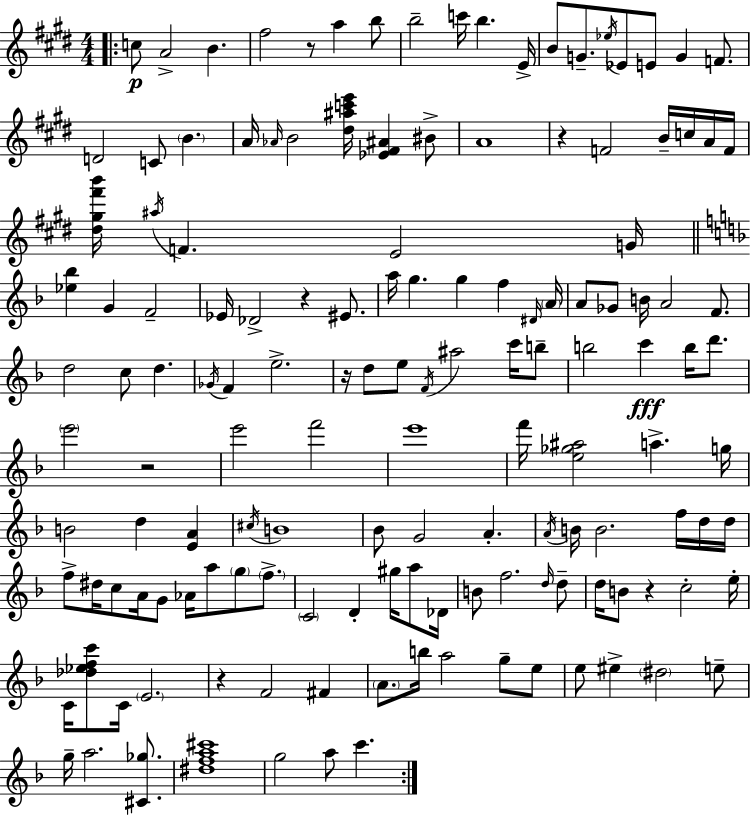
{
  \clef treble
  \numericTimeSignature
  \time 4/4
  \key e \major
  \repeat volta 2 { \bar ".|:" c''8\p a'2-> b'4. | fis''2 r8 a''4 b''8 | b''2-- c'''16 b''4. e'16-> | b'8 g'8.-- \acciaccatura { ees''16 } ees'8 e'8 g'4 f'8. | \break d'2 c'8 \parenthesize b'4. | a'16 \grace { aes'16 } b'2 <dis'' ais'' c''' e'''>16 <ees' fis' ais'>4 bis'8-> | a'1 | r4 f'2 b'16-- c''16 a'16 f'16 | \break <dis'' gis'' fis''' b'''>16 \acciaccatura { ais''16 } f'4. e'2 g'16 | \bar "||" \break \key d \minor <ees'' bes''>4 g'4 f'2-- | ees'16 des'2-> r4 eis'8. | a''16 g''4. g''4 f''4 \grace { dis'16 } \parenthesize a'16 | a'8 ges'8 b'16 a'2 f'8. | \break d''2 c''8 d''4. | \acciaccatura { ges'16 } f'4 e''2.-> | r16 d''8 e''8 \acciaccatura { f'16 } ais''2 c'''16 b''8-- | b''2 c'''4\fff b''16 d'''8. | \break \parenthesize e'''2 r2 | e'''2 f'''2 | e'''1 | f'''16 <e'' ges'' ais''>2 a''4.-> g''16 | \break b'2 d''4 <e' a'>4 | \acciaccatura { cis''16 } b'1 | bes'8 g'2 a'4.-. | \acciaccatura { a'16 } b'16 b'2. f''16 d''16 d''16 | \break f''8-> dis''16 c''8 a'16 g'8 aes'16 a''8 \parenthesize g''8 \parenthesize f''8.-> | \parenthesize c'2 d'4-. gis''16 a''8 des'16 | b'8 f''2. \grace { d''16 } d''8-- | d''16 b'8 r4 c''2-. e''16-. | \break c'16 <des'' ees'' f'' c'''>8 c'16 \parenthesize e'2. | r4 f'2 fis'4 | \parenthesize a'8. b''16 a''2 g''8-- e''8 | e''8 eis''4-> \parenthesize dis''2 e''8-- | \break g''16-- a''2. <cis' ges''>8. | <dis'' f'' a'' cis'''>1 | g''2 a''8 c'''4. | }
}